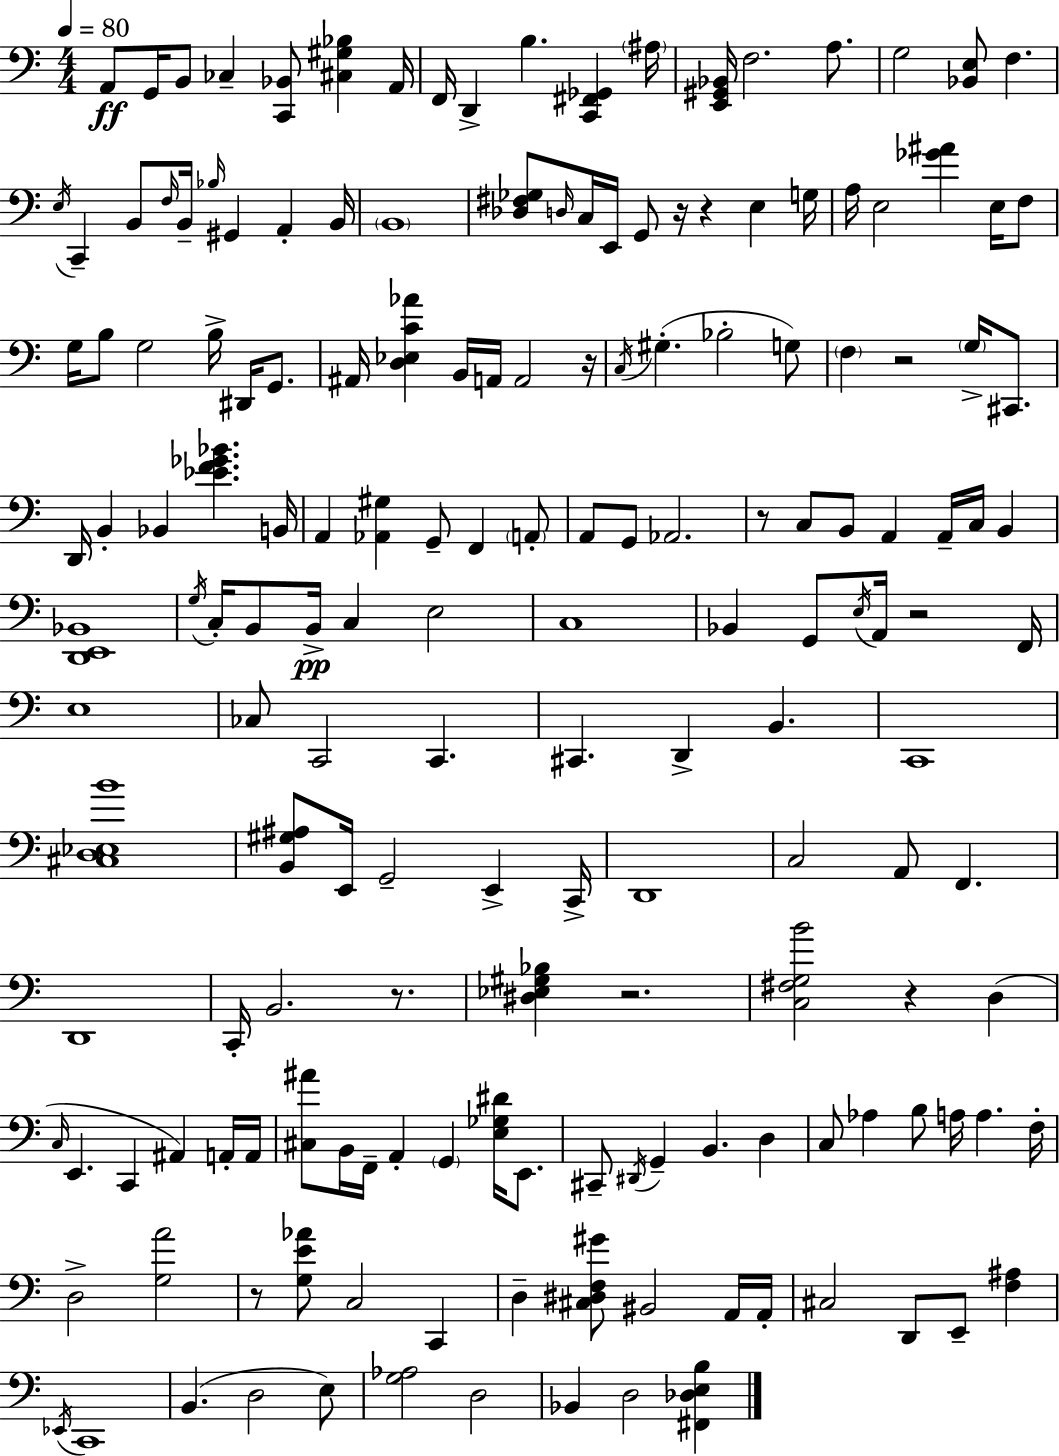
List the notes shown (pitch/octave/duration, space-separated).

A2/e G2/s B2/e Cb3/q [C2,Bb2]/e [C#3,G#3,Bb3]/q A2/s F2/s D2/q B3/q. [C2,F#2,Gb2]/q A#3/s [E2,G#2,Bb2]/s F3/h. A3/e. G3/h [Bb2,E3]/e F3/q. {E3/s} C2/q B2/e {F3/s} B2/s {Bb3/s} G#2/q A2/q B2/s B2/w [Db3,F#3,Gb3]/e {D3/s} C3/s E2/s G2/e R/s R/q E3/q G3/s A3/s E3/h [Gb4,A#4]/q E3/s F3/e G3/s B3/e G3/h B3/s D#2/s G2/e. A#2/s [D3,Eb3,C4,Ab4]/q B2/s A2/s A2/h R/s {C3/s} G#3/q. Bb3/h G3/e F3/q R/h G3/s C#2/e. D2/s B2/q Bb2/q [Eb4,F4,Gb4,Bb4]/q. B2/s A2/q [Ab2,G#3]/q G2/e F2/q A2/e A2/e G2/e Ab2/h. R/e C3/e B2/e A2/q A2/s C3/s B2/q [D2,E2,Bb2]/w {G3/s} C3/s B2/e B2/s C3/q E3/h C3/w Bb2/q G2/e {E3/s} A2/s R/h F2/s E3/w Cb3/e C2/h C2/q. C#2/q. D2/q B2/q. C2/w [C#3,D3,Eb3,B4]/w [B2,G#3,A#3]/e E2/s G2/h E2/q C2/s D2/w C3/h A2/e F2/q. D2/w C2/s B2/h. R/e. [D#3,Eb3,G#3,Bb3]/q R/h. [C3,F#3,G3,B4]/h R/q D3/q {C3/s} E2/q. C2/q A#2/q A2/s A2/s [C#3,A#4]/e B2/s F2/s A2/q G2/q [E3,Gb3,D#4]/s E2/e. C#2/e {D#2/s} G2/q B2/q. D3/q C3/e Ab3/q B3/e A3/s A3/q. F3/s D3/h [G3,A4]/h R/e [G3,E4,Ab4]/e C3/h C2/q D3/q [C#3,D#3,F3,G#4]/e B#2/h A2/s A2/s C#3/h D2/e E2/e [F3,A#3]/q {Eb2/s} C2/w B2/q. D3/h E3/e [G3,Ab3]/h D3/h Bb2/q D3/h [F#2,Db3,E3,B3]/q